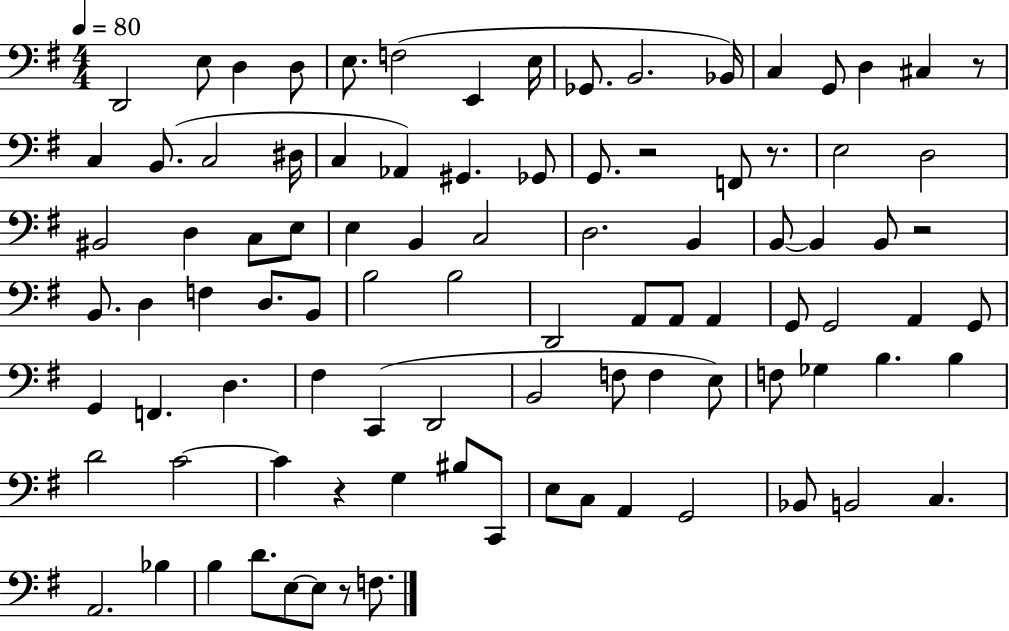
{
  \clef bass
  \numericTimeSignature
  \time 4/4
  \key g \major
  \tempo 4 = 80
  d,2 e8 d4 d8 | e8. f2( e,4 e16 | ges,8. b,2. bes,16) | c4 g,8 d4 cis4 r8 | \break c4 b,8.( c2 dis16 | c4 aes,4) gis,4. ges,8 | g,8. r2 f,8 r8. | e2 d2 | \break bis,2 d4 c8 e8 | e4 b,4 c2 | d2. b,4 | b,8~ b,4 b,8 r2 | \break b,8. d4 f4 d8. b,8 | b2 b2 | d,2 a,8 a,8 a,4 | g,8 g,2 a,4 g,8 | \break g,4 f,4. d4. | fis4 c,4( d,2 | b,2 f8 f4 e8) | f8 ges4 b4. b4 | \break d'2 c'2~ | c'4 r4 g4 bis8 c,8 | e8 c8 a,4 g,2 | bes,8 b,2 c4. | \break a,2. bes4 | b4 d'8. e8~ e8 r8 f8. | \bar "|."
}